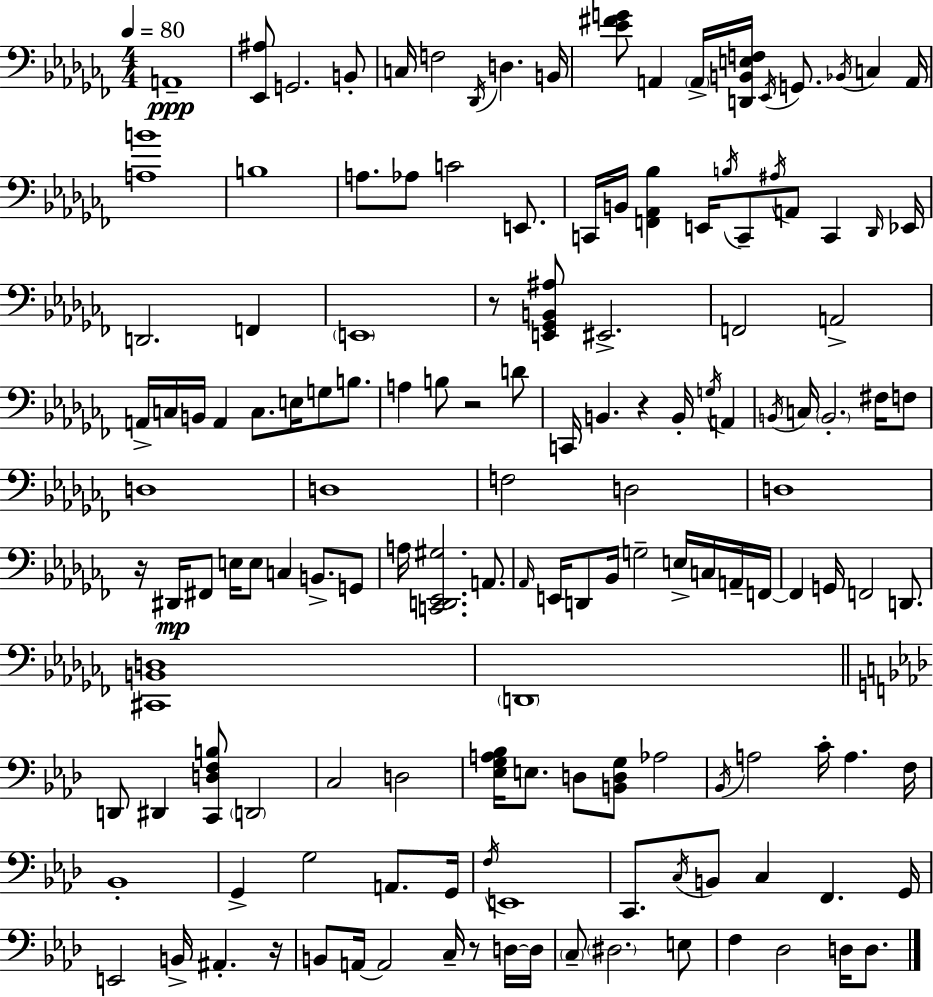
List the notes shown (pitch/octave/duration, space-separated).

A2/w [Eb2,A#3]/e G2/h. B2/e C3/s F3/h {Db2/s} D3/q. B2/s [Eb4,F#4,G4]/e A2/q A2/s [D2,B2,E3,F3]/s {Eb2/s} G2/e. {Bb2/s} C3/q A2/s [A3,B4]/w B3/w A3/e. Ab3/e C4/h E2/e. C2/s B2/s [F2,Ab2,Bb3]/q E2/s {B3/s} C2/e {A#3/s} A2/e C2/q {Db2/s} Eb2/s D2/h. F2/q E2/w R/e [E2,Gb2,B2,A#3]/e E#2/h. F2/h A2/h A2/s C3/s B2/s A2/q C3/e. E3/s G3/e B3/e. A3/q B3/e R/h D4/e C2/s B2/q. R/q B2/s {G3/s} A2/q {B2/s} C3/s B2/h. F#3/s F3/e D3/w D3/w F3/h D3/h D3/w R/s D#2/s F#2/e E3/s E3/e C3/q B2/e. G2/e A3/s [C2,D2,Eb2,G#3]/h. A2/e. {Ab2/s} E2/s D2/e Bb2/s G3/h E3/s C3/s A2/s F2/s F2/q G2/s F2/h D2/e. [C#2,B2,D3]/w D2/w D2/e D#2/q [C2,D3,F3,B3]/e D2/h C3/h D3/h [Eb3,G3,A3,Bb3]/s E3/e. D3/e [B2,D3,G3]/e Ab3/h {Bb2/s} A3/h C4/s A3/q. F3/s Bb2/w G2/q G3/h A2/e. G2/s {F3/s} E2/w C2/e. {C3/s} B2/e C3/q F2/q. G2/s E2/h B2/s A#2/q. R/s B2/e A2/s A2/h C3/s R/e D3/s D3/s C3/e D#3/h. E3/e F3/q Db3/h D3/s D3/e.